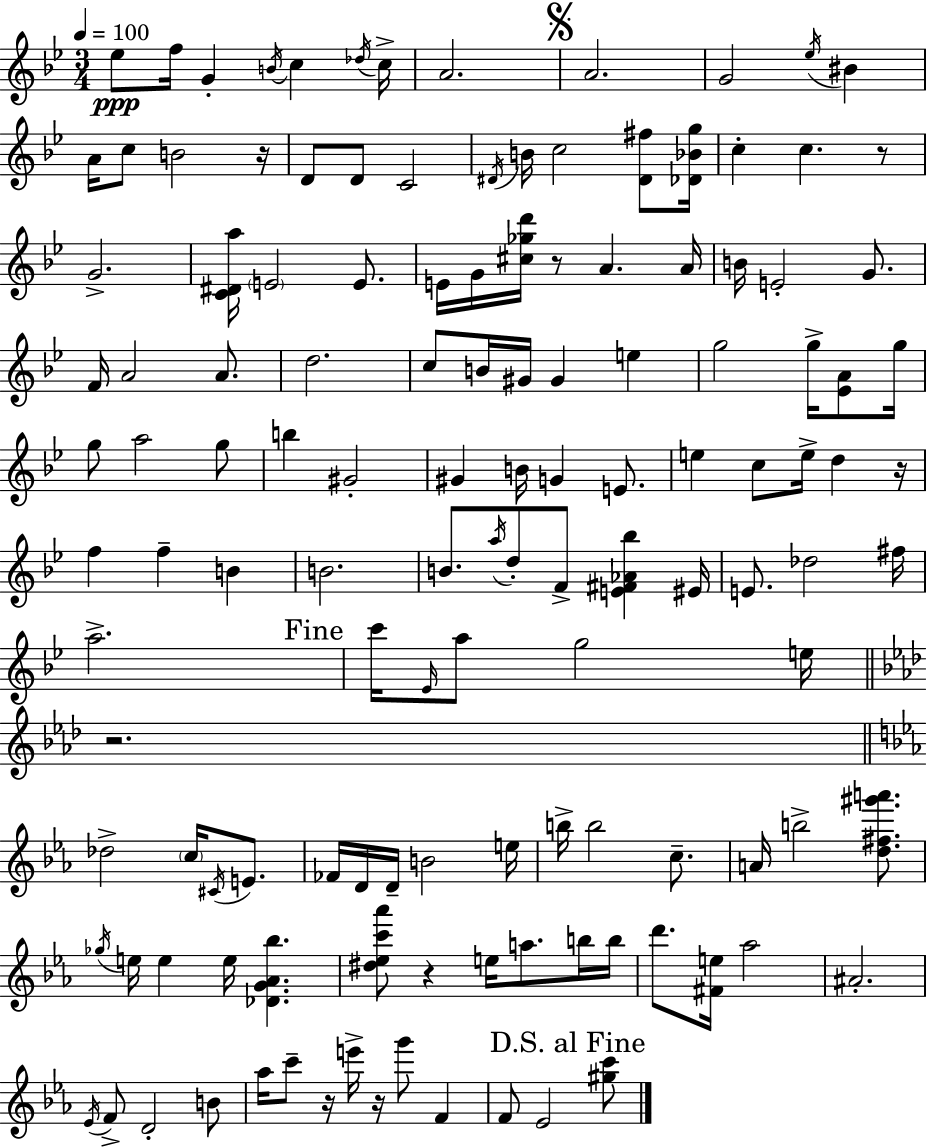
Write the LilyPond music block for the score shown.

{
  \clef treble
  \numericTimeSignature
  \time 3/4
  \key bes \major
  \tempo 4 = 100
  ees''8\ppp f''16 g'4-. \acciaccatura { b'16 } c''4 \acciaccatura { des''16 } c''16-> | a'2. | \mark \markup { \musicglyph "scripts.segno" } a'2. | g'2 \acciaccatura { ees''16 } bis'4 | \break a'16 c''8 b'2 r16 | d'8 d'8 c'2 | \acciaccatura { dis'16 } b'16 c''2 <dis' fis''>8 <des' bes' g''>16 | c''4-. c''4. r8 | \break g'2.-> | <c' dis' a''>16 \parenthesize e'2 e'8. | e'16 g'16 <cis'' ges'' d'''>16 r8 a'4. a'16 | b'16 e'2-. g'8. | \break f'16 a'2 a'8. | d''2. | c''8 b'16 gis'16 gis'4 e''4 | g''2 g''16-> <ees' a'>8 g''16 | \break g''8 a''2 g''8 | b''4 gis'2-. | gis'4 b'16 g'4 e'8. | e''4 c''8 e''16-> d''4 r16 | \break f''4 f''4-- b'4 | b'2. | b'8. \acciaccatura { a''16 } d''8-. f'8-> <e' fis' aes' bes''>4 eis'16 | e'8. des''2 fis''16 | \break a''2.-> | \once \override Score.RehearsalMark.break-visibility = #begin-of-line-invisible \once \override Score.RehearsalMark.self-alignment-X = #RIGHT \mark "Fine" c'''16 \grace { ees'16 } a''8 g''2 e''16 | \bar "||" \break \key aes \major r2. | \bar "||" \break \key ees \major des''2-> \parenthesize c''16 \acciaccatura { cis'16 } e'8. | fes'16 d'16 d'16-- b'2 e''16 | b''16-> b''2 c''8.-- | a'16 b''2-> <d'' fis'' gis''' a'''>8. | \break \acciaccatura { ges''16 } e''16 e''4 e''16 <des' g' aes' bes''>4. | <dis'' ees'' c''' aes'''>8 r4 e''16 a''8. b''16 b''16 | d'''8. <fis' e''>16 aes''2 | ais'2.-. | \break \acciaccatura { ees'16 } f'8-> d'2-. b'8 | aes''16 c'''8-- r16 e'''16-> r16 g'''8 f'4 | f'8 ees'2 <gis'' c'''>8 | \once \override Score.RehearsalMark.break-visibility = #begin-of-line-invisible \once \override Score.RehearsalMark.self-alignment-X = #RIGHT \mark "D.S. al Fine" \bar "|."
}